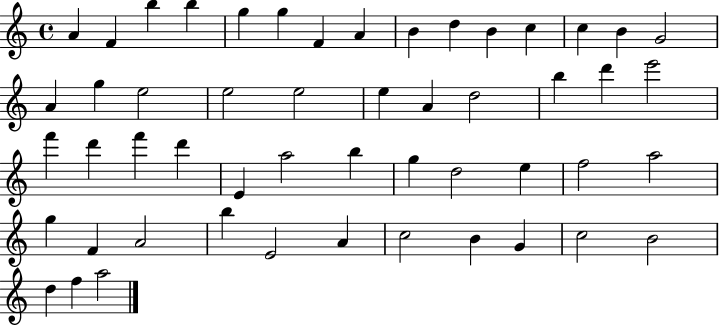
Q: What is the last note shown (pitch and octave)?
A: A5